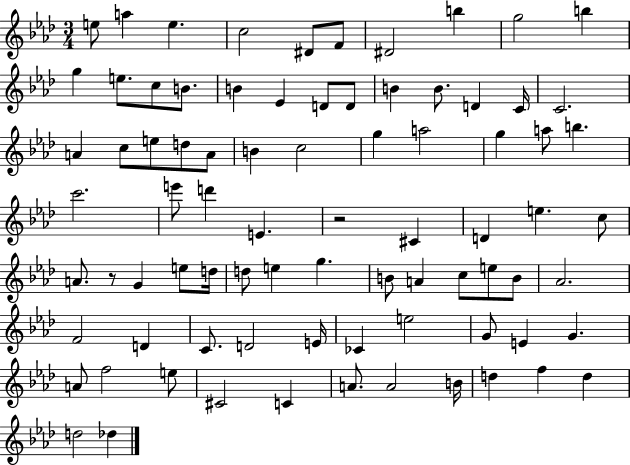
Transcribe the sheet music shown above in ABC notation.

X:1
T:
M:3/4
L:1/8
K:Ab
=e =a2 =e3 | c4 ^D F | ^D4 =b2 | g4 =b2 |
g2 =e3/2 c =B3/2 | =B2 E2 =D =D | =B2 =B3/2 =D2 C/2 | C6 |
=A2 c =e =d =A | =B2 c4 | g2 =a4 | g2 =a =b3 |
c'6 | =e' =d'2 =E3 | z4 ^C2 | =D2 =e3 c |
=A3/2 z G2 =e =d/2 | =d =e2 g3 | =B =A2 c =e =B | A6 |
F4 =D2 | C3/2 =D4 =E/2 | _C2 =e4 | G =E2 G3 |
=A f4 =e | ^C4 =C2 | =A3/2 =A4 =B/2 | =d2 f2 =d2 |
=d4 _d2 |]